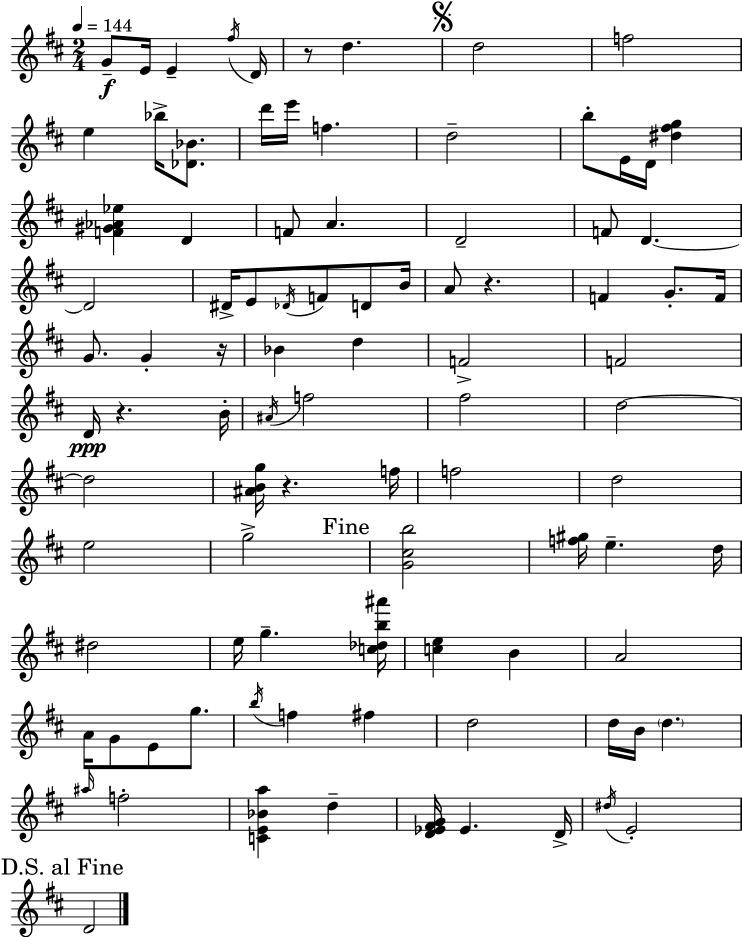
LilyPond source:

{
  \clef treble
  \numericTimeSignature
  \time 2/4
  \key d \major
  \tempo 4 = 144
  g'8--\f e'16 e'4-- \acciaccatura { fis''16 } d'16 | r8 d''4. | \mark \markup { \musicglyph "scripts.segno" } d''2 | f''2 | \break e''4 bes''16-> <des' bes'>8. | d'''16 e'''16 f''4. | d''2-- | b''8-. e'16 d'16 <dis'' fis'' g''>4 | \break <f' gis' aes' ees''>4 d'4 | f'8 a'4. | d'2-- | f'8 d'4.~ | \break d'2 | dis'16-> e'8 \acciaccatura { des'16 } f'8 d'8 b'16 | a'8 r4. | f'4 g'8.-. f'16 | \break g'8. g'4-. r16 | bes'4 d''4 | f'2-> | f'2 | \break d'16\ppp r4. b'16-. | \acciaccatura { ais'16 } f''2 | fis''2 | d''2~ | \break d''2 | <ais' b' g''>16 r4. f''16 | f''2 | d''2 | \break e''2 | g''2-> | \once \override Score.RehearsalMark.break-visibility = #begin-of-line-invisible \once \override Score.RehearsalMark.self-alignment-X = #RIGHT \mark "Fine" <g' cis'' b''>2 | <f'' gis''>16 e''4.-- d''16 | \break dis''2 | e''16 g''4.-- <c'' des'' b'' ais'''>16 | <c'' e''>4 b'4 | a'2 | \break a'16 g'8 e'8 g''8. | \acciaccatura { b''16 } f''4 fis''4 | d''2 | d''16 b'16 \parenthesize d''4. | \break \grace { ais''16 } f''2-. | <c' e' bes' a''>4 d''4-- | <d' ees' fis' g'>16 ees'4. d'16-> | \acciaccatura { dis''16 } e'2-. | \break d'2 | \once \override Score.RehearsalMark.break-visibility = #begin-of-line-invisible \once \override Score.RehearsalMark.self-alignment-X = #RIGHT \mark "D.S. al Fine" \bar "|."
}